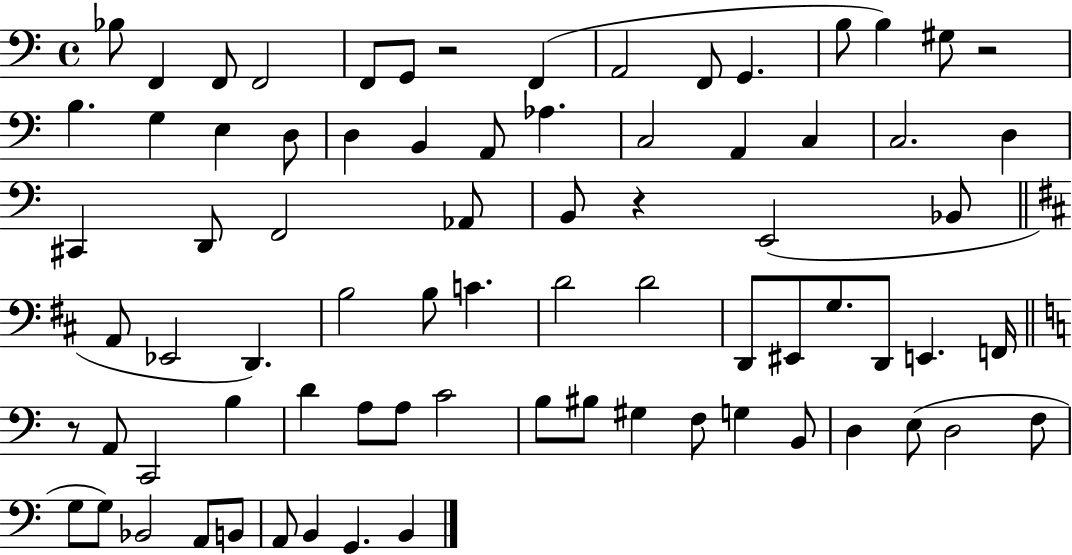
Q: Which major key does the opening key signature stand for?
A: C major